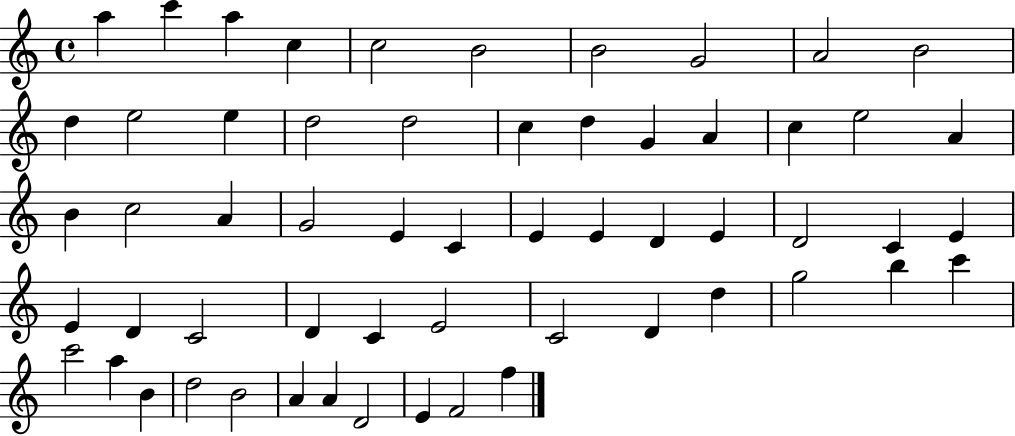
A5/q C6/q A5/q C5/q C5/h B4/h B4/h G4/h A4/h B4/h D5/q E5/h E5/q D5/h D5/h C5/q D5/q G4/q A4/q C5/q E5/h A4/q B4/q C5/h A4/q G4/h E4/q C4/q E4/q E4/q D4/q E4/q D4/h C4/q E4/q E4/q D4/q C4/h D4/q C4/q E4/h C4/h D4/q D5/q G5/h B5/q C6/q C6/h A5/q B4/q D5/h B4/h A4/q A4/q D4/h E4/q F4/h F5/q